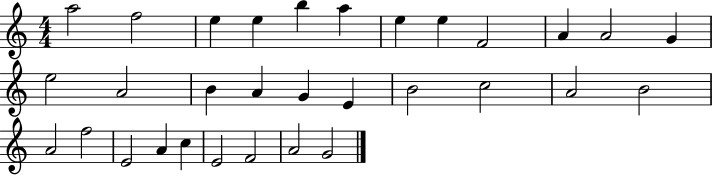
{
  \clef treble
  \numericTimeSignature
  \time 4/4
  \key c \major
  a''2 f''2 | e''4 e''4 b''4 a''4 | e''4 e''4 f'2 | a'4 a'2 g'4 | \break e''2 a'2 | b'4 a'4 g'4 e'4 | b'2 c''2 | a'2 b'2 | \break a'2 f''2 | e'2 a'4 c''4 | e'2 f'2 | a'2 g'2 | \break \bar "|."
}